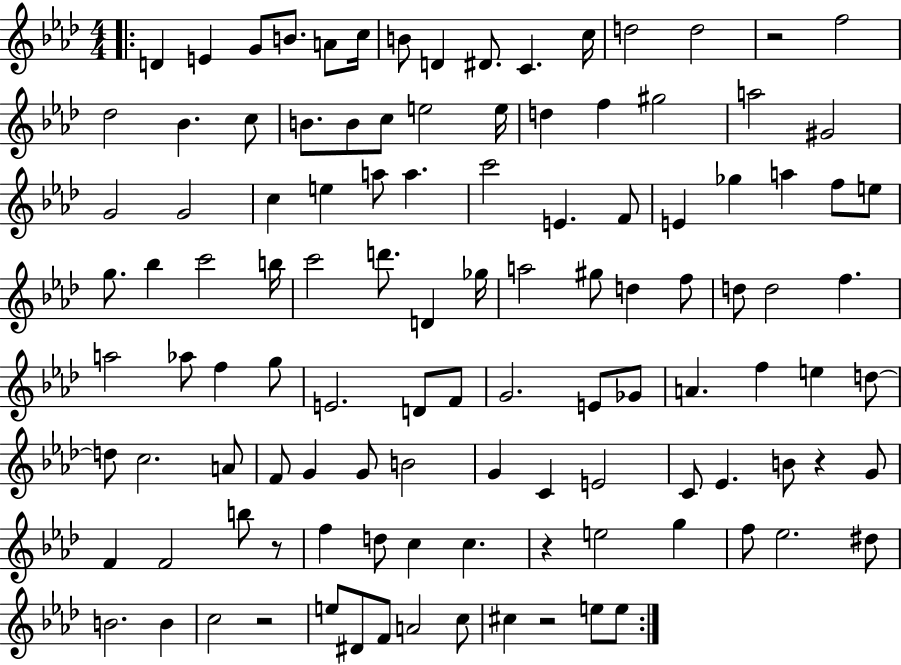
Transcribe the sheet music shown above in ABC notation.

X:1
T:
M:4/4
L:1/8
K:Ab
|: =D2 =E2 G =B3/2 =A c/2 | =B =D2 ^D3/2 C3 c/2 | =d4 =d4 | z4 f4 |
d4 B3 c | =B3/2 =B c =e4 =e/2 | =d2 f2 ^g4 | =a4 ^G4 |
G4 G4 | c2 =e2 =a =a3 | c'4 =E3 F | =E2 _g2 =a2 f =e |
g3/2 b2 c'4 =b/2 | c'4 =d'3/2 =D2 _g/2 | =a4 ^g =d2 f | =d =d4 f3 |
=a4 _a f2 g | =E6 =D F | G6 =E _G | =A3 f2 =e2 =d- |
=d c6 =A | F G2 G =B4 | G2 C2 =E4 | C E3 =B z2 G |
F2 F4 =b z | f2 =d c2 c3 | z2 =e4 g2 | f e6 ^d |
=B6 =B2 | c4 z4 | =e ^D F =A4 c | ^c2 z4 =e =e :|